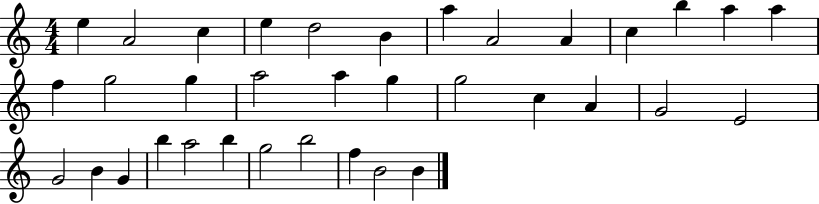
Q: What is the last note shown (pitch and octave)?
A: B4